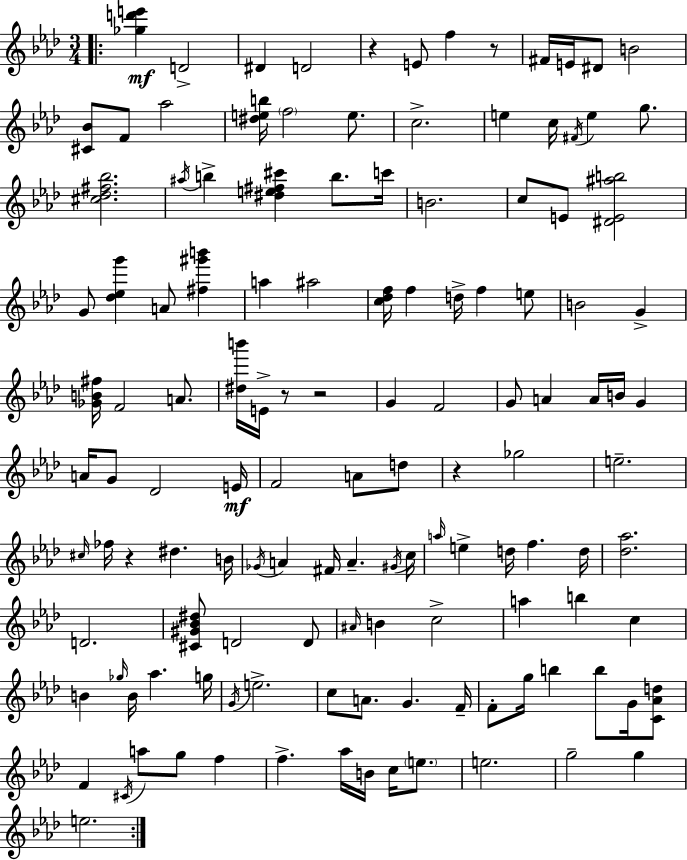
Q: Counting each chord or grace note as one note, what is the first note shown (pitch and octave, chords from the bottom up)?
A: [Gb5,D6,E6]